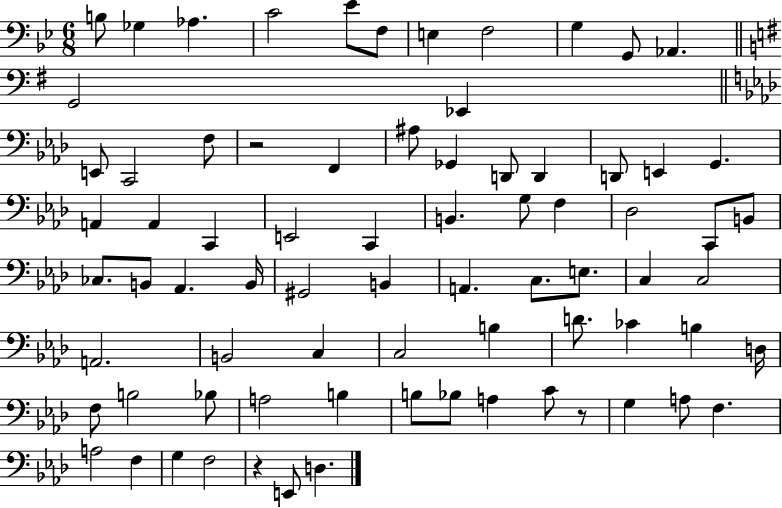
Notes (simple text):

B3/e Gb3/q Ab3/q. C4/h Eb4/e F3/e E3/q F3/h G3/q G2/e Ab2/q. G2/h Eb2/q E2/e C2/h F3/e R/h F2/q A#3/e Gb2/q D2/e D2/q D2/e E2/q G2/q. A2/q A2/q C2/q E2/h C2/q B2/q. G3/e F3/q Db3/h C2/e B2/e Cb3/e. B2/e Ab2/q. B2/s G#2/h B2/q A2/q. C3/e. E3/e. C3/q C3/h A2/h. B2/h C3/q C3/h B3/q D4/e. Cb4/q B3/q D3/s F3/e B3/h Bb3/e A3/h B3/q B3/e Bb3/e A3/q C4/e R/e G3/q A3/e F3/q. A3/h F3/q G3/q F3/h R/q E2/e D3/q.